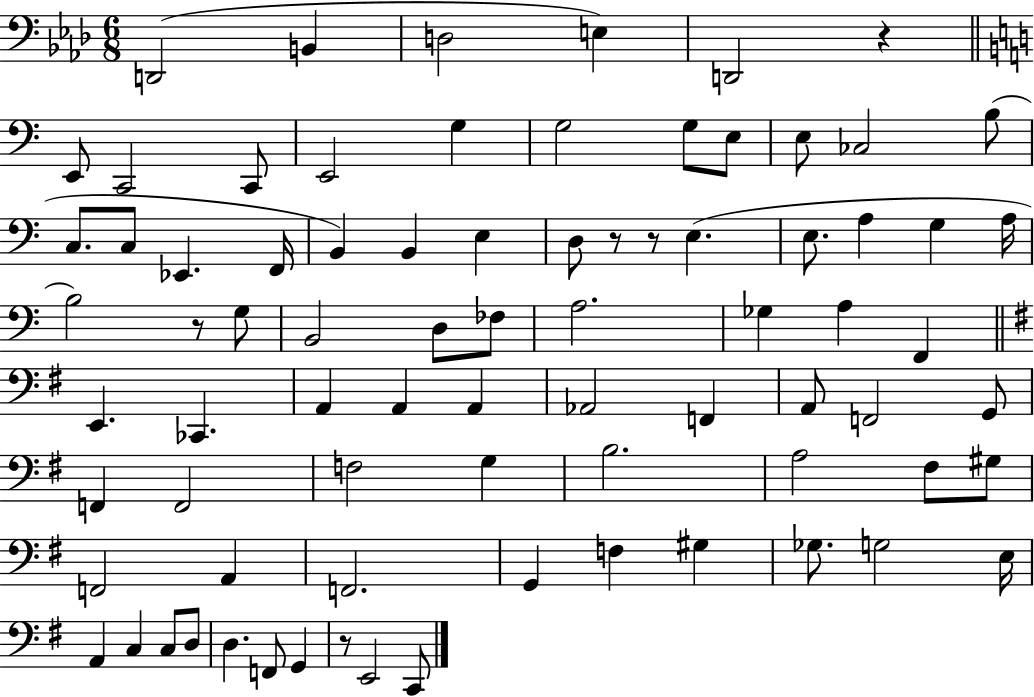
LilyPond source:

{
  \clef bass
  \numericTimeSignature
  \time 6/8
  \key aes \major
  d,2( b,4 | d2 e4) | d,2 r4 | \bar "||" \break \key c \major e,8 c,2 c,8 | e,2 g4 | g2 g8 e8 | e8 ces2 b8( | \break c8. c8 ees,4. f,16 | b,4) b,4 e4 | d8 r8 r8 e4.( | e8. a4 g4 a16 | \break b2) r8 g8 | b,2 d8 fes8 | a2. | ges4 a4 f,4 | \break \bar "||" \break \key e \minor e,4. ces,4. | a,4 a,4 a,4 | aes,2 f,4 | a,8 f,2 g,8 | \break f,4 f,2 | f2 g4 | b2. | a2 fis8 gis8 | \break f,2 a,4 | f,2. | g,4 f4 gis4 | ges8. g2 e16 | \break a,4 c4 c8 d8 | d4. f,8 g,4 | r8 e,2 c,8 | \bar "|."
}